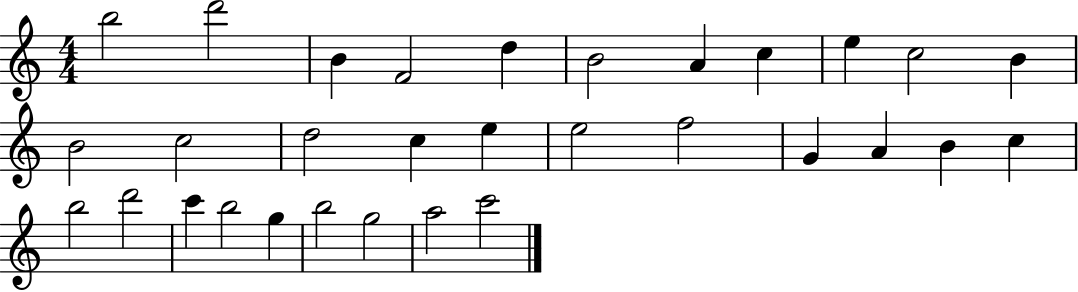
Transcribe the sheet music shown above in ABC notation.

X:1
T:
M:4/4
L:1/8
K:C
b4 d'4 | B2 F4 d2 | B4 A2 c2 | e2 c4 B2 |
B4 c4 | d4 c2 e2 | e4 f4 | G2 A2 B2 c2 |
b4 d'4 | c'2 b4 g2 | b4 g4 | a4 c'4 |]